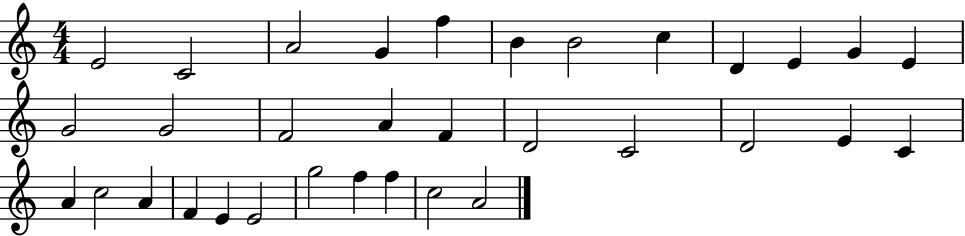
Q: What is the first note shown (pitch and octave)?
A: E4